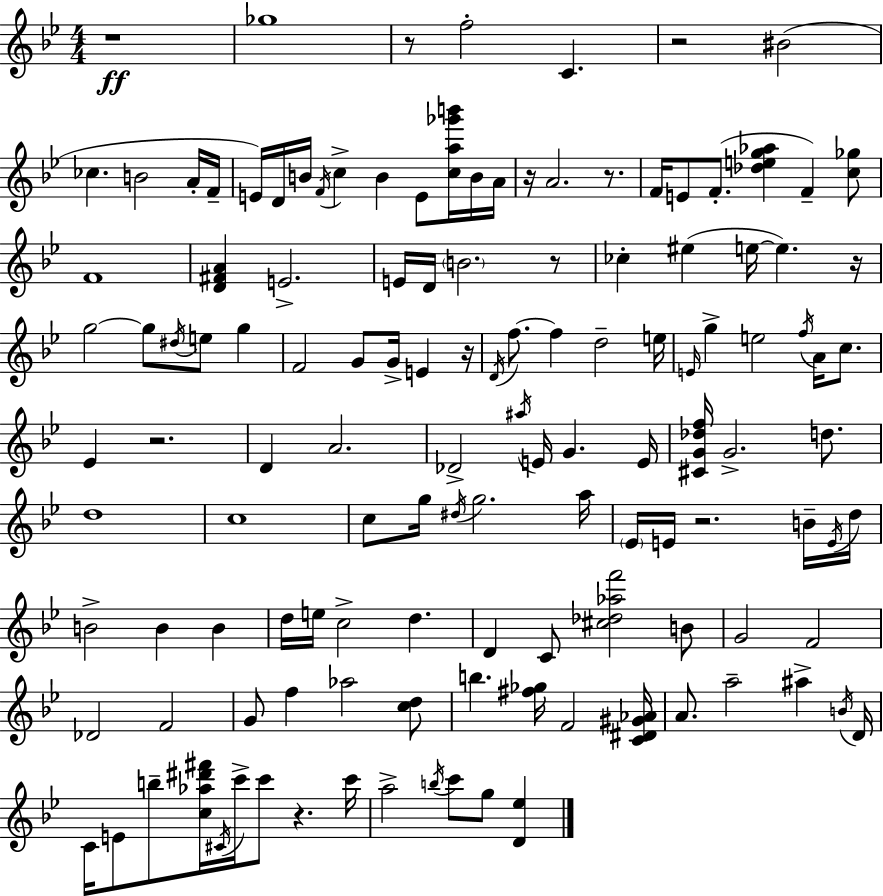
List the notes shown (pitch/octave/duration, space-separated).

R/w Gb5/w R/e F5/h C4/q. R/h B#4/h Cb5/q. B4/h A4/s F4/s E4/s D4/s B4/s {F4/s} C5/q B4/q E4/e [C5,A5,Gb6,B6]/s B4/s A4/s R/s A4/h. R/e. F4/s E4/e F4/e. [Db5,E5,G5,Ab5]/q F4/q [C5,Gb5]/e F4/w [D4,F#4,A4]/q E4/h. E4/s D4/s B4/h. R/e Cb5/q E#5/q E5/s E5/q. R/s G5/h G5/e {D#5/s} E5/e G5/q F4/h G4/e G4/s E4/q R/s {D4/s} F5/e. F5/q D5/h E5/s {E4/s} G5/q E5/h {F5/s} A4/s C5/e. Eb4/q R/h. D4/q A4/h. Db4/h {A#5/s} E4/s G4/q. E4/s [C#4,G4,Db5,F5]/s G4/h. D5/e. D5/w C5/w C5/e G5/s {D#5/s} G5/h. A5/s Eb4/s E4/s R/h. B4/s {E4/s} D5/s B4/h B4/q B4/q D5/s E5/s C5/h D5/q. D4/q C4/e [C#5,Db5,Ab5,F6]/h B4/e G4/h F4/h Db4/h F4/h G4/e F5/q Ab5/h [C5,D5]/e B5/q. [F#5,Gb5]/s F4/h [C4,D#4,G#4,Ab4]/s A4/e. A5/h A#5/q {B4/s} D4/s C4/s E4/e B5/e [C5,Ab5,D#6,F#6]/s {C#4/s} C6/s C6/e R/q. C6/s A5/h {B5/s} C6/e G5/e [D4,Eb5]/q